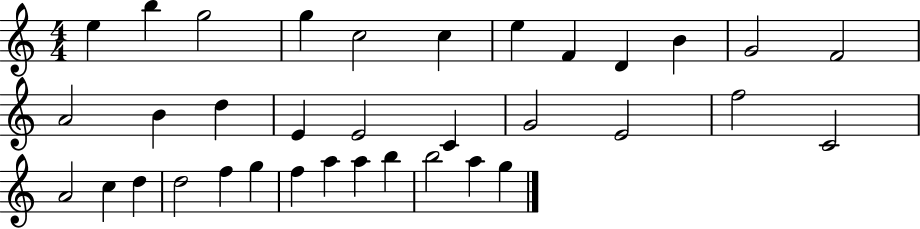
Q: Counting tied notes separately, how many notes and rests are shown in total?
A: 35